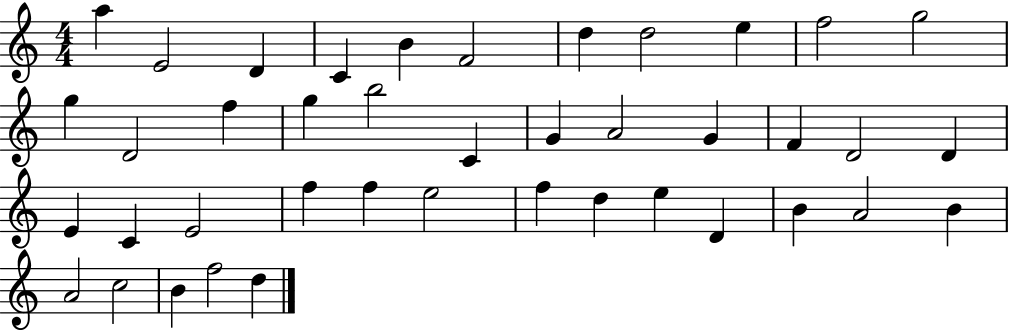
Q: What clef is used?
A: treble